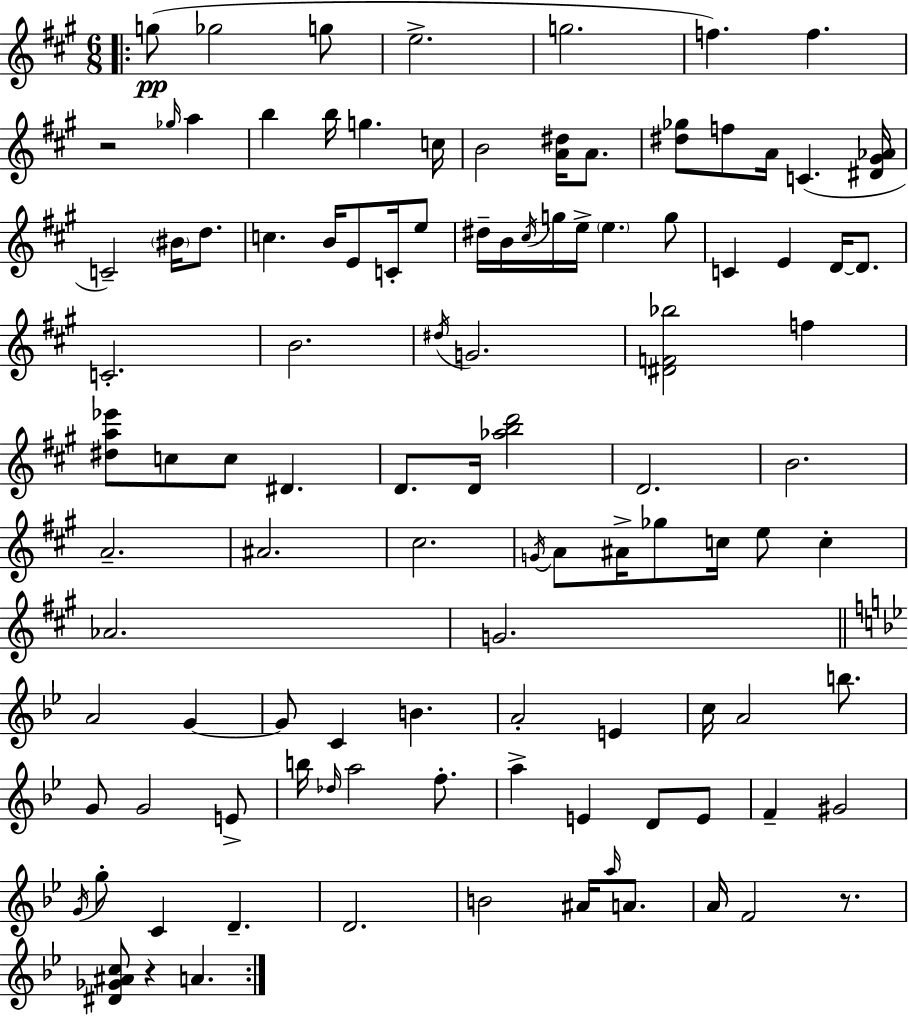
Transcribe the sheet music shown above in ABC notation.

X:1
T:
M:6/8
L:1/8
K:A
|: (!pp!=g _g4 =g | !accent!e6 | =g6 | =f3) =f3 |
z4 {_g/2} a2 | b2 b/2 =g3 =c/2 | B4 [A^d]/2 A3/2 | [^d_g] =f A/2 (=C3 [^D^G_A]/2 |
!tenuto!=C4) ^B/2 d3/2 | =c3 B/2 E .=C/2 e | !tenuto!^d/2 B/2 {/c/2} =g/2 !accent!e/2 e3 =g | =C2 E2 D/2- D3/2 |
.=C6 | B6 | {/^d/2} =G6 | [^D=F_b]4 =f2 |
[^da_e'] =c =c ^D3 | D3/2 D/2 [_abd']4 | D6 | B6 |
!tenuto!A6 | ^A6 | c6 | {/=G/2} A !accent!^A/2 _g =c/2 e .=c2 |
_A6 | =G6 ||
K:Bb
A4 G2- | G C2 =B3 | .A4 =E2 | c/2 A4 =b3/2 |
G G4 !accent!=E | =b/2 {_d/2} a4 .f3/2 | !accent!a2 =E2 D =E | !tenuto!F2 ^G4 |
{/G/2} .g C2 !tenuto!D3 | D6 | =B4 ^A/2 {=a/2} =A3/2 | A/2 F4 z3/2 |
[^D_G^Ac] z2 =A3 :|